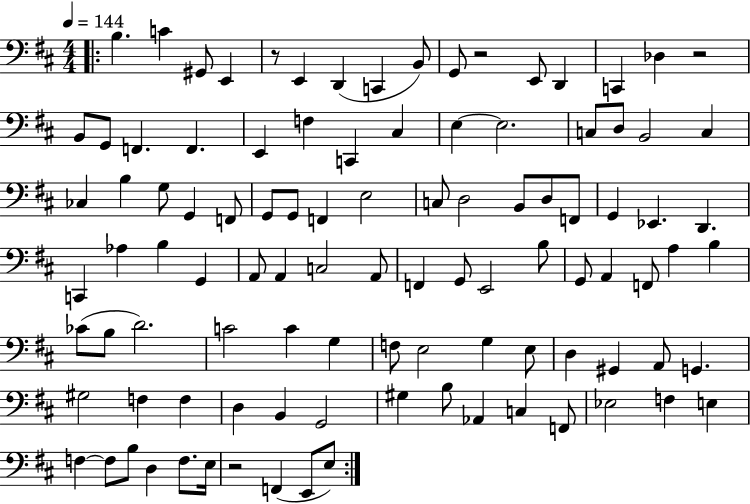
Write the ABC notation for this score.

X:1
T:
M:4/4
L:1/8
Q:1/4=144
K:D clef=bass
|: B,3 =C2 ^G,, E,,2 | z E,,2 (D,,2 =C,,2 B,,) | G,, z4 E,, D,,2 | =C,,2 _D,2 z4 |
B,, G,, =F,,3 =F,,3 | E,,2 =F,2 =C,,2 ^C,2 | E,2- E,6 | =C, D, B,,4 =C,2 |
_C,2 B,2 G, G,,2 =F,, | G,, G,, =F,,2 E,4 | =C, D,4 B,, D, =F,, | G,,2 _E,,3 D,,3 |
=C,,2 _A,2 B,2 G,,2 | A,, A,,2 =C,4 A,, | =F,,2 G,, E,,4 B, | G,, A,,2 =F,, A,2 B,2 |
(_C B, D6) | =C4 =C2 G,2 | =F, E,4 G,2 E, | D,2 ^G,,2 A,, =G,,3 |
^G,4 =F,2 =F,2 | D,2 B,,2 G,,4 | ^G,2 B, _A,,2 =C,2 =F,, | _E,4 =F,2 =E,2 |
=F,2- =F, B, D,2 =F,3/2 E,/2 | z4 (=F,,2 E,, E,) :|